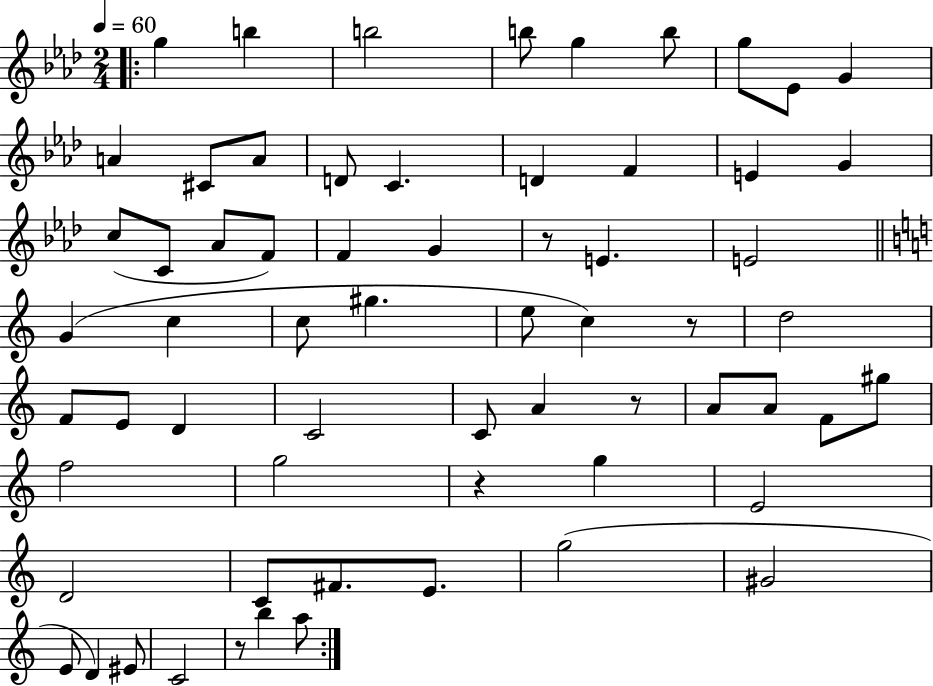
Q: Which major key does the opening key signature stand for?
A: Ab major